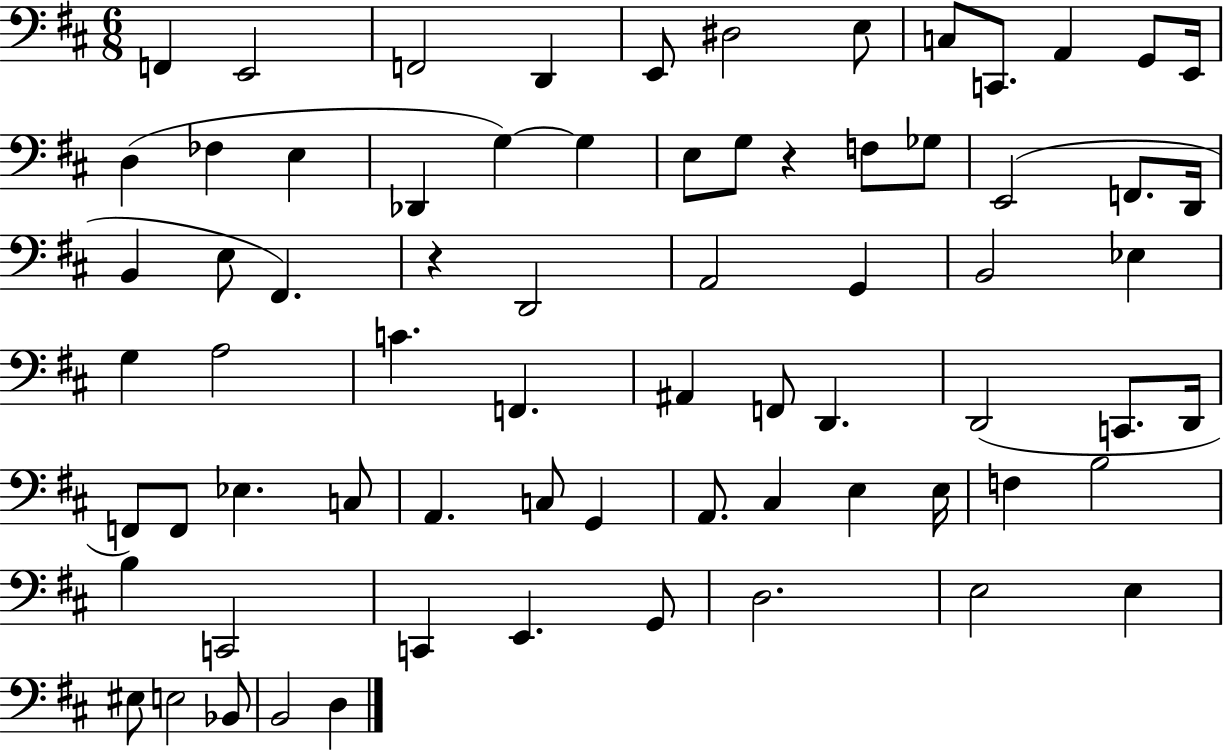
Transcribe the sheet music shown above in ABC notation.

X:1
T:
M:6/8
L:1/8
K:D clef=bass
=F,,2 E,,4 | =F,,4 D,,2 | E,, ^D,4 E, | =C, =C,,3/2 A,,2 G,, E,,/2 |
(D,2 _F,2 E,2 | _D,,2 G,2-) G,2 | E, G, z2 =F, _G, | (E,,4 =F,,3/2 D,,/2 |
B,,2 E, F,,3) | z2 D,,4 | A,,4 G,,2 | B,,4 _E,2 |
G,2 A,4 | =C3 =F,,3 | ^A,,2 =F,, D,,3 | (D,,4 =C,,3/2 D,,/2 |
=F,,) =F,, _E,3 =C, | A,,3 =C, G,,2 | A,,3/2 C,2 E,2 E,/2 | =F,2 B,4 |
B,2 =C,,4 | =C,,2 E,,3 G,, | D,6 | E,4 E,2 |
^E, =E,4 _B,, | B,,4 D,2 |]